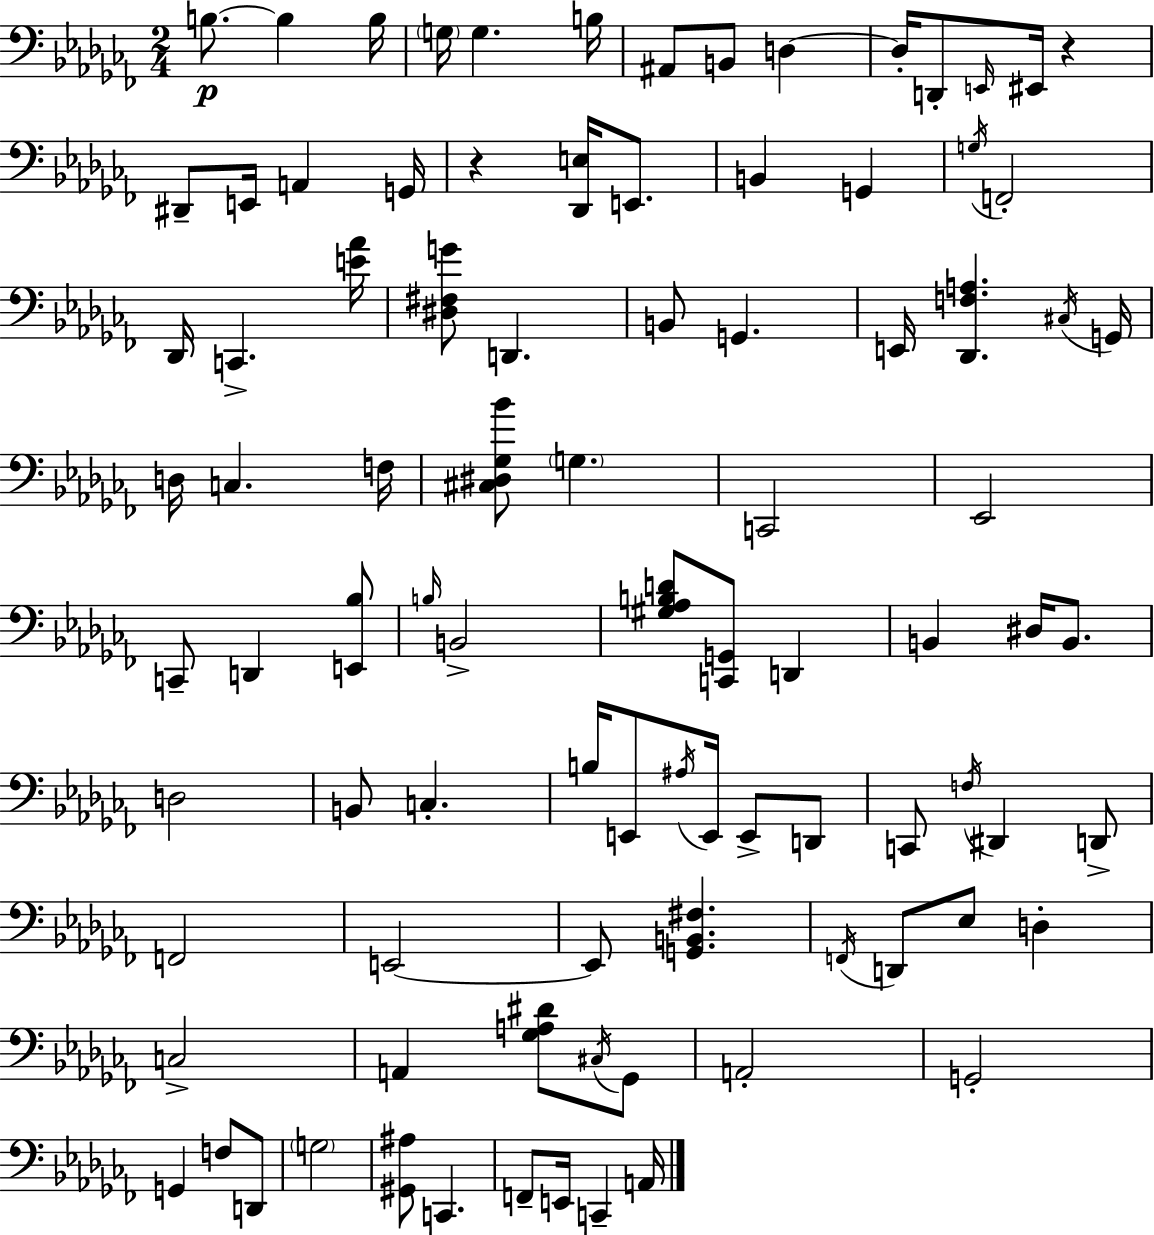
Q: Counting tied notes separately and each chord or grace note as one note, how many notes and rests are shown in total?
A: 92